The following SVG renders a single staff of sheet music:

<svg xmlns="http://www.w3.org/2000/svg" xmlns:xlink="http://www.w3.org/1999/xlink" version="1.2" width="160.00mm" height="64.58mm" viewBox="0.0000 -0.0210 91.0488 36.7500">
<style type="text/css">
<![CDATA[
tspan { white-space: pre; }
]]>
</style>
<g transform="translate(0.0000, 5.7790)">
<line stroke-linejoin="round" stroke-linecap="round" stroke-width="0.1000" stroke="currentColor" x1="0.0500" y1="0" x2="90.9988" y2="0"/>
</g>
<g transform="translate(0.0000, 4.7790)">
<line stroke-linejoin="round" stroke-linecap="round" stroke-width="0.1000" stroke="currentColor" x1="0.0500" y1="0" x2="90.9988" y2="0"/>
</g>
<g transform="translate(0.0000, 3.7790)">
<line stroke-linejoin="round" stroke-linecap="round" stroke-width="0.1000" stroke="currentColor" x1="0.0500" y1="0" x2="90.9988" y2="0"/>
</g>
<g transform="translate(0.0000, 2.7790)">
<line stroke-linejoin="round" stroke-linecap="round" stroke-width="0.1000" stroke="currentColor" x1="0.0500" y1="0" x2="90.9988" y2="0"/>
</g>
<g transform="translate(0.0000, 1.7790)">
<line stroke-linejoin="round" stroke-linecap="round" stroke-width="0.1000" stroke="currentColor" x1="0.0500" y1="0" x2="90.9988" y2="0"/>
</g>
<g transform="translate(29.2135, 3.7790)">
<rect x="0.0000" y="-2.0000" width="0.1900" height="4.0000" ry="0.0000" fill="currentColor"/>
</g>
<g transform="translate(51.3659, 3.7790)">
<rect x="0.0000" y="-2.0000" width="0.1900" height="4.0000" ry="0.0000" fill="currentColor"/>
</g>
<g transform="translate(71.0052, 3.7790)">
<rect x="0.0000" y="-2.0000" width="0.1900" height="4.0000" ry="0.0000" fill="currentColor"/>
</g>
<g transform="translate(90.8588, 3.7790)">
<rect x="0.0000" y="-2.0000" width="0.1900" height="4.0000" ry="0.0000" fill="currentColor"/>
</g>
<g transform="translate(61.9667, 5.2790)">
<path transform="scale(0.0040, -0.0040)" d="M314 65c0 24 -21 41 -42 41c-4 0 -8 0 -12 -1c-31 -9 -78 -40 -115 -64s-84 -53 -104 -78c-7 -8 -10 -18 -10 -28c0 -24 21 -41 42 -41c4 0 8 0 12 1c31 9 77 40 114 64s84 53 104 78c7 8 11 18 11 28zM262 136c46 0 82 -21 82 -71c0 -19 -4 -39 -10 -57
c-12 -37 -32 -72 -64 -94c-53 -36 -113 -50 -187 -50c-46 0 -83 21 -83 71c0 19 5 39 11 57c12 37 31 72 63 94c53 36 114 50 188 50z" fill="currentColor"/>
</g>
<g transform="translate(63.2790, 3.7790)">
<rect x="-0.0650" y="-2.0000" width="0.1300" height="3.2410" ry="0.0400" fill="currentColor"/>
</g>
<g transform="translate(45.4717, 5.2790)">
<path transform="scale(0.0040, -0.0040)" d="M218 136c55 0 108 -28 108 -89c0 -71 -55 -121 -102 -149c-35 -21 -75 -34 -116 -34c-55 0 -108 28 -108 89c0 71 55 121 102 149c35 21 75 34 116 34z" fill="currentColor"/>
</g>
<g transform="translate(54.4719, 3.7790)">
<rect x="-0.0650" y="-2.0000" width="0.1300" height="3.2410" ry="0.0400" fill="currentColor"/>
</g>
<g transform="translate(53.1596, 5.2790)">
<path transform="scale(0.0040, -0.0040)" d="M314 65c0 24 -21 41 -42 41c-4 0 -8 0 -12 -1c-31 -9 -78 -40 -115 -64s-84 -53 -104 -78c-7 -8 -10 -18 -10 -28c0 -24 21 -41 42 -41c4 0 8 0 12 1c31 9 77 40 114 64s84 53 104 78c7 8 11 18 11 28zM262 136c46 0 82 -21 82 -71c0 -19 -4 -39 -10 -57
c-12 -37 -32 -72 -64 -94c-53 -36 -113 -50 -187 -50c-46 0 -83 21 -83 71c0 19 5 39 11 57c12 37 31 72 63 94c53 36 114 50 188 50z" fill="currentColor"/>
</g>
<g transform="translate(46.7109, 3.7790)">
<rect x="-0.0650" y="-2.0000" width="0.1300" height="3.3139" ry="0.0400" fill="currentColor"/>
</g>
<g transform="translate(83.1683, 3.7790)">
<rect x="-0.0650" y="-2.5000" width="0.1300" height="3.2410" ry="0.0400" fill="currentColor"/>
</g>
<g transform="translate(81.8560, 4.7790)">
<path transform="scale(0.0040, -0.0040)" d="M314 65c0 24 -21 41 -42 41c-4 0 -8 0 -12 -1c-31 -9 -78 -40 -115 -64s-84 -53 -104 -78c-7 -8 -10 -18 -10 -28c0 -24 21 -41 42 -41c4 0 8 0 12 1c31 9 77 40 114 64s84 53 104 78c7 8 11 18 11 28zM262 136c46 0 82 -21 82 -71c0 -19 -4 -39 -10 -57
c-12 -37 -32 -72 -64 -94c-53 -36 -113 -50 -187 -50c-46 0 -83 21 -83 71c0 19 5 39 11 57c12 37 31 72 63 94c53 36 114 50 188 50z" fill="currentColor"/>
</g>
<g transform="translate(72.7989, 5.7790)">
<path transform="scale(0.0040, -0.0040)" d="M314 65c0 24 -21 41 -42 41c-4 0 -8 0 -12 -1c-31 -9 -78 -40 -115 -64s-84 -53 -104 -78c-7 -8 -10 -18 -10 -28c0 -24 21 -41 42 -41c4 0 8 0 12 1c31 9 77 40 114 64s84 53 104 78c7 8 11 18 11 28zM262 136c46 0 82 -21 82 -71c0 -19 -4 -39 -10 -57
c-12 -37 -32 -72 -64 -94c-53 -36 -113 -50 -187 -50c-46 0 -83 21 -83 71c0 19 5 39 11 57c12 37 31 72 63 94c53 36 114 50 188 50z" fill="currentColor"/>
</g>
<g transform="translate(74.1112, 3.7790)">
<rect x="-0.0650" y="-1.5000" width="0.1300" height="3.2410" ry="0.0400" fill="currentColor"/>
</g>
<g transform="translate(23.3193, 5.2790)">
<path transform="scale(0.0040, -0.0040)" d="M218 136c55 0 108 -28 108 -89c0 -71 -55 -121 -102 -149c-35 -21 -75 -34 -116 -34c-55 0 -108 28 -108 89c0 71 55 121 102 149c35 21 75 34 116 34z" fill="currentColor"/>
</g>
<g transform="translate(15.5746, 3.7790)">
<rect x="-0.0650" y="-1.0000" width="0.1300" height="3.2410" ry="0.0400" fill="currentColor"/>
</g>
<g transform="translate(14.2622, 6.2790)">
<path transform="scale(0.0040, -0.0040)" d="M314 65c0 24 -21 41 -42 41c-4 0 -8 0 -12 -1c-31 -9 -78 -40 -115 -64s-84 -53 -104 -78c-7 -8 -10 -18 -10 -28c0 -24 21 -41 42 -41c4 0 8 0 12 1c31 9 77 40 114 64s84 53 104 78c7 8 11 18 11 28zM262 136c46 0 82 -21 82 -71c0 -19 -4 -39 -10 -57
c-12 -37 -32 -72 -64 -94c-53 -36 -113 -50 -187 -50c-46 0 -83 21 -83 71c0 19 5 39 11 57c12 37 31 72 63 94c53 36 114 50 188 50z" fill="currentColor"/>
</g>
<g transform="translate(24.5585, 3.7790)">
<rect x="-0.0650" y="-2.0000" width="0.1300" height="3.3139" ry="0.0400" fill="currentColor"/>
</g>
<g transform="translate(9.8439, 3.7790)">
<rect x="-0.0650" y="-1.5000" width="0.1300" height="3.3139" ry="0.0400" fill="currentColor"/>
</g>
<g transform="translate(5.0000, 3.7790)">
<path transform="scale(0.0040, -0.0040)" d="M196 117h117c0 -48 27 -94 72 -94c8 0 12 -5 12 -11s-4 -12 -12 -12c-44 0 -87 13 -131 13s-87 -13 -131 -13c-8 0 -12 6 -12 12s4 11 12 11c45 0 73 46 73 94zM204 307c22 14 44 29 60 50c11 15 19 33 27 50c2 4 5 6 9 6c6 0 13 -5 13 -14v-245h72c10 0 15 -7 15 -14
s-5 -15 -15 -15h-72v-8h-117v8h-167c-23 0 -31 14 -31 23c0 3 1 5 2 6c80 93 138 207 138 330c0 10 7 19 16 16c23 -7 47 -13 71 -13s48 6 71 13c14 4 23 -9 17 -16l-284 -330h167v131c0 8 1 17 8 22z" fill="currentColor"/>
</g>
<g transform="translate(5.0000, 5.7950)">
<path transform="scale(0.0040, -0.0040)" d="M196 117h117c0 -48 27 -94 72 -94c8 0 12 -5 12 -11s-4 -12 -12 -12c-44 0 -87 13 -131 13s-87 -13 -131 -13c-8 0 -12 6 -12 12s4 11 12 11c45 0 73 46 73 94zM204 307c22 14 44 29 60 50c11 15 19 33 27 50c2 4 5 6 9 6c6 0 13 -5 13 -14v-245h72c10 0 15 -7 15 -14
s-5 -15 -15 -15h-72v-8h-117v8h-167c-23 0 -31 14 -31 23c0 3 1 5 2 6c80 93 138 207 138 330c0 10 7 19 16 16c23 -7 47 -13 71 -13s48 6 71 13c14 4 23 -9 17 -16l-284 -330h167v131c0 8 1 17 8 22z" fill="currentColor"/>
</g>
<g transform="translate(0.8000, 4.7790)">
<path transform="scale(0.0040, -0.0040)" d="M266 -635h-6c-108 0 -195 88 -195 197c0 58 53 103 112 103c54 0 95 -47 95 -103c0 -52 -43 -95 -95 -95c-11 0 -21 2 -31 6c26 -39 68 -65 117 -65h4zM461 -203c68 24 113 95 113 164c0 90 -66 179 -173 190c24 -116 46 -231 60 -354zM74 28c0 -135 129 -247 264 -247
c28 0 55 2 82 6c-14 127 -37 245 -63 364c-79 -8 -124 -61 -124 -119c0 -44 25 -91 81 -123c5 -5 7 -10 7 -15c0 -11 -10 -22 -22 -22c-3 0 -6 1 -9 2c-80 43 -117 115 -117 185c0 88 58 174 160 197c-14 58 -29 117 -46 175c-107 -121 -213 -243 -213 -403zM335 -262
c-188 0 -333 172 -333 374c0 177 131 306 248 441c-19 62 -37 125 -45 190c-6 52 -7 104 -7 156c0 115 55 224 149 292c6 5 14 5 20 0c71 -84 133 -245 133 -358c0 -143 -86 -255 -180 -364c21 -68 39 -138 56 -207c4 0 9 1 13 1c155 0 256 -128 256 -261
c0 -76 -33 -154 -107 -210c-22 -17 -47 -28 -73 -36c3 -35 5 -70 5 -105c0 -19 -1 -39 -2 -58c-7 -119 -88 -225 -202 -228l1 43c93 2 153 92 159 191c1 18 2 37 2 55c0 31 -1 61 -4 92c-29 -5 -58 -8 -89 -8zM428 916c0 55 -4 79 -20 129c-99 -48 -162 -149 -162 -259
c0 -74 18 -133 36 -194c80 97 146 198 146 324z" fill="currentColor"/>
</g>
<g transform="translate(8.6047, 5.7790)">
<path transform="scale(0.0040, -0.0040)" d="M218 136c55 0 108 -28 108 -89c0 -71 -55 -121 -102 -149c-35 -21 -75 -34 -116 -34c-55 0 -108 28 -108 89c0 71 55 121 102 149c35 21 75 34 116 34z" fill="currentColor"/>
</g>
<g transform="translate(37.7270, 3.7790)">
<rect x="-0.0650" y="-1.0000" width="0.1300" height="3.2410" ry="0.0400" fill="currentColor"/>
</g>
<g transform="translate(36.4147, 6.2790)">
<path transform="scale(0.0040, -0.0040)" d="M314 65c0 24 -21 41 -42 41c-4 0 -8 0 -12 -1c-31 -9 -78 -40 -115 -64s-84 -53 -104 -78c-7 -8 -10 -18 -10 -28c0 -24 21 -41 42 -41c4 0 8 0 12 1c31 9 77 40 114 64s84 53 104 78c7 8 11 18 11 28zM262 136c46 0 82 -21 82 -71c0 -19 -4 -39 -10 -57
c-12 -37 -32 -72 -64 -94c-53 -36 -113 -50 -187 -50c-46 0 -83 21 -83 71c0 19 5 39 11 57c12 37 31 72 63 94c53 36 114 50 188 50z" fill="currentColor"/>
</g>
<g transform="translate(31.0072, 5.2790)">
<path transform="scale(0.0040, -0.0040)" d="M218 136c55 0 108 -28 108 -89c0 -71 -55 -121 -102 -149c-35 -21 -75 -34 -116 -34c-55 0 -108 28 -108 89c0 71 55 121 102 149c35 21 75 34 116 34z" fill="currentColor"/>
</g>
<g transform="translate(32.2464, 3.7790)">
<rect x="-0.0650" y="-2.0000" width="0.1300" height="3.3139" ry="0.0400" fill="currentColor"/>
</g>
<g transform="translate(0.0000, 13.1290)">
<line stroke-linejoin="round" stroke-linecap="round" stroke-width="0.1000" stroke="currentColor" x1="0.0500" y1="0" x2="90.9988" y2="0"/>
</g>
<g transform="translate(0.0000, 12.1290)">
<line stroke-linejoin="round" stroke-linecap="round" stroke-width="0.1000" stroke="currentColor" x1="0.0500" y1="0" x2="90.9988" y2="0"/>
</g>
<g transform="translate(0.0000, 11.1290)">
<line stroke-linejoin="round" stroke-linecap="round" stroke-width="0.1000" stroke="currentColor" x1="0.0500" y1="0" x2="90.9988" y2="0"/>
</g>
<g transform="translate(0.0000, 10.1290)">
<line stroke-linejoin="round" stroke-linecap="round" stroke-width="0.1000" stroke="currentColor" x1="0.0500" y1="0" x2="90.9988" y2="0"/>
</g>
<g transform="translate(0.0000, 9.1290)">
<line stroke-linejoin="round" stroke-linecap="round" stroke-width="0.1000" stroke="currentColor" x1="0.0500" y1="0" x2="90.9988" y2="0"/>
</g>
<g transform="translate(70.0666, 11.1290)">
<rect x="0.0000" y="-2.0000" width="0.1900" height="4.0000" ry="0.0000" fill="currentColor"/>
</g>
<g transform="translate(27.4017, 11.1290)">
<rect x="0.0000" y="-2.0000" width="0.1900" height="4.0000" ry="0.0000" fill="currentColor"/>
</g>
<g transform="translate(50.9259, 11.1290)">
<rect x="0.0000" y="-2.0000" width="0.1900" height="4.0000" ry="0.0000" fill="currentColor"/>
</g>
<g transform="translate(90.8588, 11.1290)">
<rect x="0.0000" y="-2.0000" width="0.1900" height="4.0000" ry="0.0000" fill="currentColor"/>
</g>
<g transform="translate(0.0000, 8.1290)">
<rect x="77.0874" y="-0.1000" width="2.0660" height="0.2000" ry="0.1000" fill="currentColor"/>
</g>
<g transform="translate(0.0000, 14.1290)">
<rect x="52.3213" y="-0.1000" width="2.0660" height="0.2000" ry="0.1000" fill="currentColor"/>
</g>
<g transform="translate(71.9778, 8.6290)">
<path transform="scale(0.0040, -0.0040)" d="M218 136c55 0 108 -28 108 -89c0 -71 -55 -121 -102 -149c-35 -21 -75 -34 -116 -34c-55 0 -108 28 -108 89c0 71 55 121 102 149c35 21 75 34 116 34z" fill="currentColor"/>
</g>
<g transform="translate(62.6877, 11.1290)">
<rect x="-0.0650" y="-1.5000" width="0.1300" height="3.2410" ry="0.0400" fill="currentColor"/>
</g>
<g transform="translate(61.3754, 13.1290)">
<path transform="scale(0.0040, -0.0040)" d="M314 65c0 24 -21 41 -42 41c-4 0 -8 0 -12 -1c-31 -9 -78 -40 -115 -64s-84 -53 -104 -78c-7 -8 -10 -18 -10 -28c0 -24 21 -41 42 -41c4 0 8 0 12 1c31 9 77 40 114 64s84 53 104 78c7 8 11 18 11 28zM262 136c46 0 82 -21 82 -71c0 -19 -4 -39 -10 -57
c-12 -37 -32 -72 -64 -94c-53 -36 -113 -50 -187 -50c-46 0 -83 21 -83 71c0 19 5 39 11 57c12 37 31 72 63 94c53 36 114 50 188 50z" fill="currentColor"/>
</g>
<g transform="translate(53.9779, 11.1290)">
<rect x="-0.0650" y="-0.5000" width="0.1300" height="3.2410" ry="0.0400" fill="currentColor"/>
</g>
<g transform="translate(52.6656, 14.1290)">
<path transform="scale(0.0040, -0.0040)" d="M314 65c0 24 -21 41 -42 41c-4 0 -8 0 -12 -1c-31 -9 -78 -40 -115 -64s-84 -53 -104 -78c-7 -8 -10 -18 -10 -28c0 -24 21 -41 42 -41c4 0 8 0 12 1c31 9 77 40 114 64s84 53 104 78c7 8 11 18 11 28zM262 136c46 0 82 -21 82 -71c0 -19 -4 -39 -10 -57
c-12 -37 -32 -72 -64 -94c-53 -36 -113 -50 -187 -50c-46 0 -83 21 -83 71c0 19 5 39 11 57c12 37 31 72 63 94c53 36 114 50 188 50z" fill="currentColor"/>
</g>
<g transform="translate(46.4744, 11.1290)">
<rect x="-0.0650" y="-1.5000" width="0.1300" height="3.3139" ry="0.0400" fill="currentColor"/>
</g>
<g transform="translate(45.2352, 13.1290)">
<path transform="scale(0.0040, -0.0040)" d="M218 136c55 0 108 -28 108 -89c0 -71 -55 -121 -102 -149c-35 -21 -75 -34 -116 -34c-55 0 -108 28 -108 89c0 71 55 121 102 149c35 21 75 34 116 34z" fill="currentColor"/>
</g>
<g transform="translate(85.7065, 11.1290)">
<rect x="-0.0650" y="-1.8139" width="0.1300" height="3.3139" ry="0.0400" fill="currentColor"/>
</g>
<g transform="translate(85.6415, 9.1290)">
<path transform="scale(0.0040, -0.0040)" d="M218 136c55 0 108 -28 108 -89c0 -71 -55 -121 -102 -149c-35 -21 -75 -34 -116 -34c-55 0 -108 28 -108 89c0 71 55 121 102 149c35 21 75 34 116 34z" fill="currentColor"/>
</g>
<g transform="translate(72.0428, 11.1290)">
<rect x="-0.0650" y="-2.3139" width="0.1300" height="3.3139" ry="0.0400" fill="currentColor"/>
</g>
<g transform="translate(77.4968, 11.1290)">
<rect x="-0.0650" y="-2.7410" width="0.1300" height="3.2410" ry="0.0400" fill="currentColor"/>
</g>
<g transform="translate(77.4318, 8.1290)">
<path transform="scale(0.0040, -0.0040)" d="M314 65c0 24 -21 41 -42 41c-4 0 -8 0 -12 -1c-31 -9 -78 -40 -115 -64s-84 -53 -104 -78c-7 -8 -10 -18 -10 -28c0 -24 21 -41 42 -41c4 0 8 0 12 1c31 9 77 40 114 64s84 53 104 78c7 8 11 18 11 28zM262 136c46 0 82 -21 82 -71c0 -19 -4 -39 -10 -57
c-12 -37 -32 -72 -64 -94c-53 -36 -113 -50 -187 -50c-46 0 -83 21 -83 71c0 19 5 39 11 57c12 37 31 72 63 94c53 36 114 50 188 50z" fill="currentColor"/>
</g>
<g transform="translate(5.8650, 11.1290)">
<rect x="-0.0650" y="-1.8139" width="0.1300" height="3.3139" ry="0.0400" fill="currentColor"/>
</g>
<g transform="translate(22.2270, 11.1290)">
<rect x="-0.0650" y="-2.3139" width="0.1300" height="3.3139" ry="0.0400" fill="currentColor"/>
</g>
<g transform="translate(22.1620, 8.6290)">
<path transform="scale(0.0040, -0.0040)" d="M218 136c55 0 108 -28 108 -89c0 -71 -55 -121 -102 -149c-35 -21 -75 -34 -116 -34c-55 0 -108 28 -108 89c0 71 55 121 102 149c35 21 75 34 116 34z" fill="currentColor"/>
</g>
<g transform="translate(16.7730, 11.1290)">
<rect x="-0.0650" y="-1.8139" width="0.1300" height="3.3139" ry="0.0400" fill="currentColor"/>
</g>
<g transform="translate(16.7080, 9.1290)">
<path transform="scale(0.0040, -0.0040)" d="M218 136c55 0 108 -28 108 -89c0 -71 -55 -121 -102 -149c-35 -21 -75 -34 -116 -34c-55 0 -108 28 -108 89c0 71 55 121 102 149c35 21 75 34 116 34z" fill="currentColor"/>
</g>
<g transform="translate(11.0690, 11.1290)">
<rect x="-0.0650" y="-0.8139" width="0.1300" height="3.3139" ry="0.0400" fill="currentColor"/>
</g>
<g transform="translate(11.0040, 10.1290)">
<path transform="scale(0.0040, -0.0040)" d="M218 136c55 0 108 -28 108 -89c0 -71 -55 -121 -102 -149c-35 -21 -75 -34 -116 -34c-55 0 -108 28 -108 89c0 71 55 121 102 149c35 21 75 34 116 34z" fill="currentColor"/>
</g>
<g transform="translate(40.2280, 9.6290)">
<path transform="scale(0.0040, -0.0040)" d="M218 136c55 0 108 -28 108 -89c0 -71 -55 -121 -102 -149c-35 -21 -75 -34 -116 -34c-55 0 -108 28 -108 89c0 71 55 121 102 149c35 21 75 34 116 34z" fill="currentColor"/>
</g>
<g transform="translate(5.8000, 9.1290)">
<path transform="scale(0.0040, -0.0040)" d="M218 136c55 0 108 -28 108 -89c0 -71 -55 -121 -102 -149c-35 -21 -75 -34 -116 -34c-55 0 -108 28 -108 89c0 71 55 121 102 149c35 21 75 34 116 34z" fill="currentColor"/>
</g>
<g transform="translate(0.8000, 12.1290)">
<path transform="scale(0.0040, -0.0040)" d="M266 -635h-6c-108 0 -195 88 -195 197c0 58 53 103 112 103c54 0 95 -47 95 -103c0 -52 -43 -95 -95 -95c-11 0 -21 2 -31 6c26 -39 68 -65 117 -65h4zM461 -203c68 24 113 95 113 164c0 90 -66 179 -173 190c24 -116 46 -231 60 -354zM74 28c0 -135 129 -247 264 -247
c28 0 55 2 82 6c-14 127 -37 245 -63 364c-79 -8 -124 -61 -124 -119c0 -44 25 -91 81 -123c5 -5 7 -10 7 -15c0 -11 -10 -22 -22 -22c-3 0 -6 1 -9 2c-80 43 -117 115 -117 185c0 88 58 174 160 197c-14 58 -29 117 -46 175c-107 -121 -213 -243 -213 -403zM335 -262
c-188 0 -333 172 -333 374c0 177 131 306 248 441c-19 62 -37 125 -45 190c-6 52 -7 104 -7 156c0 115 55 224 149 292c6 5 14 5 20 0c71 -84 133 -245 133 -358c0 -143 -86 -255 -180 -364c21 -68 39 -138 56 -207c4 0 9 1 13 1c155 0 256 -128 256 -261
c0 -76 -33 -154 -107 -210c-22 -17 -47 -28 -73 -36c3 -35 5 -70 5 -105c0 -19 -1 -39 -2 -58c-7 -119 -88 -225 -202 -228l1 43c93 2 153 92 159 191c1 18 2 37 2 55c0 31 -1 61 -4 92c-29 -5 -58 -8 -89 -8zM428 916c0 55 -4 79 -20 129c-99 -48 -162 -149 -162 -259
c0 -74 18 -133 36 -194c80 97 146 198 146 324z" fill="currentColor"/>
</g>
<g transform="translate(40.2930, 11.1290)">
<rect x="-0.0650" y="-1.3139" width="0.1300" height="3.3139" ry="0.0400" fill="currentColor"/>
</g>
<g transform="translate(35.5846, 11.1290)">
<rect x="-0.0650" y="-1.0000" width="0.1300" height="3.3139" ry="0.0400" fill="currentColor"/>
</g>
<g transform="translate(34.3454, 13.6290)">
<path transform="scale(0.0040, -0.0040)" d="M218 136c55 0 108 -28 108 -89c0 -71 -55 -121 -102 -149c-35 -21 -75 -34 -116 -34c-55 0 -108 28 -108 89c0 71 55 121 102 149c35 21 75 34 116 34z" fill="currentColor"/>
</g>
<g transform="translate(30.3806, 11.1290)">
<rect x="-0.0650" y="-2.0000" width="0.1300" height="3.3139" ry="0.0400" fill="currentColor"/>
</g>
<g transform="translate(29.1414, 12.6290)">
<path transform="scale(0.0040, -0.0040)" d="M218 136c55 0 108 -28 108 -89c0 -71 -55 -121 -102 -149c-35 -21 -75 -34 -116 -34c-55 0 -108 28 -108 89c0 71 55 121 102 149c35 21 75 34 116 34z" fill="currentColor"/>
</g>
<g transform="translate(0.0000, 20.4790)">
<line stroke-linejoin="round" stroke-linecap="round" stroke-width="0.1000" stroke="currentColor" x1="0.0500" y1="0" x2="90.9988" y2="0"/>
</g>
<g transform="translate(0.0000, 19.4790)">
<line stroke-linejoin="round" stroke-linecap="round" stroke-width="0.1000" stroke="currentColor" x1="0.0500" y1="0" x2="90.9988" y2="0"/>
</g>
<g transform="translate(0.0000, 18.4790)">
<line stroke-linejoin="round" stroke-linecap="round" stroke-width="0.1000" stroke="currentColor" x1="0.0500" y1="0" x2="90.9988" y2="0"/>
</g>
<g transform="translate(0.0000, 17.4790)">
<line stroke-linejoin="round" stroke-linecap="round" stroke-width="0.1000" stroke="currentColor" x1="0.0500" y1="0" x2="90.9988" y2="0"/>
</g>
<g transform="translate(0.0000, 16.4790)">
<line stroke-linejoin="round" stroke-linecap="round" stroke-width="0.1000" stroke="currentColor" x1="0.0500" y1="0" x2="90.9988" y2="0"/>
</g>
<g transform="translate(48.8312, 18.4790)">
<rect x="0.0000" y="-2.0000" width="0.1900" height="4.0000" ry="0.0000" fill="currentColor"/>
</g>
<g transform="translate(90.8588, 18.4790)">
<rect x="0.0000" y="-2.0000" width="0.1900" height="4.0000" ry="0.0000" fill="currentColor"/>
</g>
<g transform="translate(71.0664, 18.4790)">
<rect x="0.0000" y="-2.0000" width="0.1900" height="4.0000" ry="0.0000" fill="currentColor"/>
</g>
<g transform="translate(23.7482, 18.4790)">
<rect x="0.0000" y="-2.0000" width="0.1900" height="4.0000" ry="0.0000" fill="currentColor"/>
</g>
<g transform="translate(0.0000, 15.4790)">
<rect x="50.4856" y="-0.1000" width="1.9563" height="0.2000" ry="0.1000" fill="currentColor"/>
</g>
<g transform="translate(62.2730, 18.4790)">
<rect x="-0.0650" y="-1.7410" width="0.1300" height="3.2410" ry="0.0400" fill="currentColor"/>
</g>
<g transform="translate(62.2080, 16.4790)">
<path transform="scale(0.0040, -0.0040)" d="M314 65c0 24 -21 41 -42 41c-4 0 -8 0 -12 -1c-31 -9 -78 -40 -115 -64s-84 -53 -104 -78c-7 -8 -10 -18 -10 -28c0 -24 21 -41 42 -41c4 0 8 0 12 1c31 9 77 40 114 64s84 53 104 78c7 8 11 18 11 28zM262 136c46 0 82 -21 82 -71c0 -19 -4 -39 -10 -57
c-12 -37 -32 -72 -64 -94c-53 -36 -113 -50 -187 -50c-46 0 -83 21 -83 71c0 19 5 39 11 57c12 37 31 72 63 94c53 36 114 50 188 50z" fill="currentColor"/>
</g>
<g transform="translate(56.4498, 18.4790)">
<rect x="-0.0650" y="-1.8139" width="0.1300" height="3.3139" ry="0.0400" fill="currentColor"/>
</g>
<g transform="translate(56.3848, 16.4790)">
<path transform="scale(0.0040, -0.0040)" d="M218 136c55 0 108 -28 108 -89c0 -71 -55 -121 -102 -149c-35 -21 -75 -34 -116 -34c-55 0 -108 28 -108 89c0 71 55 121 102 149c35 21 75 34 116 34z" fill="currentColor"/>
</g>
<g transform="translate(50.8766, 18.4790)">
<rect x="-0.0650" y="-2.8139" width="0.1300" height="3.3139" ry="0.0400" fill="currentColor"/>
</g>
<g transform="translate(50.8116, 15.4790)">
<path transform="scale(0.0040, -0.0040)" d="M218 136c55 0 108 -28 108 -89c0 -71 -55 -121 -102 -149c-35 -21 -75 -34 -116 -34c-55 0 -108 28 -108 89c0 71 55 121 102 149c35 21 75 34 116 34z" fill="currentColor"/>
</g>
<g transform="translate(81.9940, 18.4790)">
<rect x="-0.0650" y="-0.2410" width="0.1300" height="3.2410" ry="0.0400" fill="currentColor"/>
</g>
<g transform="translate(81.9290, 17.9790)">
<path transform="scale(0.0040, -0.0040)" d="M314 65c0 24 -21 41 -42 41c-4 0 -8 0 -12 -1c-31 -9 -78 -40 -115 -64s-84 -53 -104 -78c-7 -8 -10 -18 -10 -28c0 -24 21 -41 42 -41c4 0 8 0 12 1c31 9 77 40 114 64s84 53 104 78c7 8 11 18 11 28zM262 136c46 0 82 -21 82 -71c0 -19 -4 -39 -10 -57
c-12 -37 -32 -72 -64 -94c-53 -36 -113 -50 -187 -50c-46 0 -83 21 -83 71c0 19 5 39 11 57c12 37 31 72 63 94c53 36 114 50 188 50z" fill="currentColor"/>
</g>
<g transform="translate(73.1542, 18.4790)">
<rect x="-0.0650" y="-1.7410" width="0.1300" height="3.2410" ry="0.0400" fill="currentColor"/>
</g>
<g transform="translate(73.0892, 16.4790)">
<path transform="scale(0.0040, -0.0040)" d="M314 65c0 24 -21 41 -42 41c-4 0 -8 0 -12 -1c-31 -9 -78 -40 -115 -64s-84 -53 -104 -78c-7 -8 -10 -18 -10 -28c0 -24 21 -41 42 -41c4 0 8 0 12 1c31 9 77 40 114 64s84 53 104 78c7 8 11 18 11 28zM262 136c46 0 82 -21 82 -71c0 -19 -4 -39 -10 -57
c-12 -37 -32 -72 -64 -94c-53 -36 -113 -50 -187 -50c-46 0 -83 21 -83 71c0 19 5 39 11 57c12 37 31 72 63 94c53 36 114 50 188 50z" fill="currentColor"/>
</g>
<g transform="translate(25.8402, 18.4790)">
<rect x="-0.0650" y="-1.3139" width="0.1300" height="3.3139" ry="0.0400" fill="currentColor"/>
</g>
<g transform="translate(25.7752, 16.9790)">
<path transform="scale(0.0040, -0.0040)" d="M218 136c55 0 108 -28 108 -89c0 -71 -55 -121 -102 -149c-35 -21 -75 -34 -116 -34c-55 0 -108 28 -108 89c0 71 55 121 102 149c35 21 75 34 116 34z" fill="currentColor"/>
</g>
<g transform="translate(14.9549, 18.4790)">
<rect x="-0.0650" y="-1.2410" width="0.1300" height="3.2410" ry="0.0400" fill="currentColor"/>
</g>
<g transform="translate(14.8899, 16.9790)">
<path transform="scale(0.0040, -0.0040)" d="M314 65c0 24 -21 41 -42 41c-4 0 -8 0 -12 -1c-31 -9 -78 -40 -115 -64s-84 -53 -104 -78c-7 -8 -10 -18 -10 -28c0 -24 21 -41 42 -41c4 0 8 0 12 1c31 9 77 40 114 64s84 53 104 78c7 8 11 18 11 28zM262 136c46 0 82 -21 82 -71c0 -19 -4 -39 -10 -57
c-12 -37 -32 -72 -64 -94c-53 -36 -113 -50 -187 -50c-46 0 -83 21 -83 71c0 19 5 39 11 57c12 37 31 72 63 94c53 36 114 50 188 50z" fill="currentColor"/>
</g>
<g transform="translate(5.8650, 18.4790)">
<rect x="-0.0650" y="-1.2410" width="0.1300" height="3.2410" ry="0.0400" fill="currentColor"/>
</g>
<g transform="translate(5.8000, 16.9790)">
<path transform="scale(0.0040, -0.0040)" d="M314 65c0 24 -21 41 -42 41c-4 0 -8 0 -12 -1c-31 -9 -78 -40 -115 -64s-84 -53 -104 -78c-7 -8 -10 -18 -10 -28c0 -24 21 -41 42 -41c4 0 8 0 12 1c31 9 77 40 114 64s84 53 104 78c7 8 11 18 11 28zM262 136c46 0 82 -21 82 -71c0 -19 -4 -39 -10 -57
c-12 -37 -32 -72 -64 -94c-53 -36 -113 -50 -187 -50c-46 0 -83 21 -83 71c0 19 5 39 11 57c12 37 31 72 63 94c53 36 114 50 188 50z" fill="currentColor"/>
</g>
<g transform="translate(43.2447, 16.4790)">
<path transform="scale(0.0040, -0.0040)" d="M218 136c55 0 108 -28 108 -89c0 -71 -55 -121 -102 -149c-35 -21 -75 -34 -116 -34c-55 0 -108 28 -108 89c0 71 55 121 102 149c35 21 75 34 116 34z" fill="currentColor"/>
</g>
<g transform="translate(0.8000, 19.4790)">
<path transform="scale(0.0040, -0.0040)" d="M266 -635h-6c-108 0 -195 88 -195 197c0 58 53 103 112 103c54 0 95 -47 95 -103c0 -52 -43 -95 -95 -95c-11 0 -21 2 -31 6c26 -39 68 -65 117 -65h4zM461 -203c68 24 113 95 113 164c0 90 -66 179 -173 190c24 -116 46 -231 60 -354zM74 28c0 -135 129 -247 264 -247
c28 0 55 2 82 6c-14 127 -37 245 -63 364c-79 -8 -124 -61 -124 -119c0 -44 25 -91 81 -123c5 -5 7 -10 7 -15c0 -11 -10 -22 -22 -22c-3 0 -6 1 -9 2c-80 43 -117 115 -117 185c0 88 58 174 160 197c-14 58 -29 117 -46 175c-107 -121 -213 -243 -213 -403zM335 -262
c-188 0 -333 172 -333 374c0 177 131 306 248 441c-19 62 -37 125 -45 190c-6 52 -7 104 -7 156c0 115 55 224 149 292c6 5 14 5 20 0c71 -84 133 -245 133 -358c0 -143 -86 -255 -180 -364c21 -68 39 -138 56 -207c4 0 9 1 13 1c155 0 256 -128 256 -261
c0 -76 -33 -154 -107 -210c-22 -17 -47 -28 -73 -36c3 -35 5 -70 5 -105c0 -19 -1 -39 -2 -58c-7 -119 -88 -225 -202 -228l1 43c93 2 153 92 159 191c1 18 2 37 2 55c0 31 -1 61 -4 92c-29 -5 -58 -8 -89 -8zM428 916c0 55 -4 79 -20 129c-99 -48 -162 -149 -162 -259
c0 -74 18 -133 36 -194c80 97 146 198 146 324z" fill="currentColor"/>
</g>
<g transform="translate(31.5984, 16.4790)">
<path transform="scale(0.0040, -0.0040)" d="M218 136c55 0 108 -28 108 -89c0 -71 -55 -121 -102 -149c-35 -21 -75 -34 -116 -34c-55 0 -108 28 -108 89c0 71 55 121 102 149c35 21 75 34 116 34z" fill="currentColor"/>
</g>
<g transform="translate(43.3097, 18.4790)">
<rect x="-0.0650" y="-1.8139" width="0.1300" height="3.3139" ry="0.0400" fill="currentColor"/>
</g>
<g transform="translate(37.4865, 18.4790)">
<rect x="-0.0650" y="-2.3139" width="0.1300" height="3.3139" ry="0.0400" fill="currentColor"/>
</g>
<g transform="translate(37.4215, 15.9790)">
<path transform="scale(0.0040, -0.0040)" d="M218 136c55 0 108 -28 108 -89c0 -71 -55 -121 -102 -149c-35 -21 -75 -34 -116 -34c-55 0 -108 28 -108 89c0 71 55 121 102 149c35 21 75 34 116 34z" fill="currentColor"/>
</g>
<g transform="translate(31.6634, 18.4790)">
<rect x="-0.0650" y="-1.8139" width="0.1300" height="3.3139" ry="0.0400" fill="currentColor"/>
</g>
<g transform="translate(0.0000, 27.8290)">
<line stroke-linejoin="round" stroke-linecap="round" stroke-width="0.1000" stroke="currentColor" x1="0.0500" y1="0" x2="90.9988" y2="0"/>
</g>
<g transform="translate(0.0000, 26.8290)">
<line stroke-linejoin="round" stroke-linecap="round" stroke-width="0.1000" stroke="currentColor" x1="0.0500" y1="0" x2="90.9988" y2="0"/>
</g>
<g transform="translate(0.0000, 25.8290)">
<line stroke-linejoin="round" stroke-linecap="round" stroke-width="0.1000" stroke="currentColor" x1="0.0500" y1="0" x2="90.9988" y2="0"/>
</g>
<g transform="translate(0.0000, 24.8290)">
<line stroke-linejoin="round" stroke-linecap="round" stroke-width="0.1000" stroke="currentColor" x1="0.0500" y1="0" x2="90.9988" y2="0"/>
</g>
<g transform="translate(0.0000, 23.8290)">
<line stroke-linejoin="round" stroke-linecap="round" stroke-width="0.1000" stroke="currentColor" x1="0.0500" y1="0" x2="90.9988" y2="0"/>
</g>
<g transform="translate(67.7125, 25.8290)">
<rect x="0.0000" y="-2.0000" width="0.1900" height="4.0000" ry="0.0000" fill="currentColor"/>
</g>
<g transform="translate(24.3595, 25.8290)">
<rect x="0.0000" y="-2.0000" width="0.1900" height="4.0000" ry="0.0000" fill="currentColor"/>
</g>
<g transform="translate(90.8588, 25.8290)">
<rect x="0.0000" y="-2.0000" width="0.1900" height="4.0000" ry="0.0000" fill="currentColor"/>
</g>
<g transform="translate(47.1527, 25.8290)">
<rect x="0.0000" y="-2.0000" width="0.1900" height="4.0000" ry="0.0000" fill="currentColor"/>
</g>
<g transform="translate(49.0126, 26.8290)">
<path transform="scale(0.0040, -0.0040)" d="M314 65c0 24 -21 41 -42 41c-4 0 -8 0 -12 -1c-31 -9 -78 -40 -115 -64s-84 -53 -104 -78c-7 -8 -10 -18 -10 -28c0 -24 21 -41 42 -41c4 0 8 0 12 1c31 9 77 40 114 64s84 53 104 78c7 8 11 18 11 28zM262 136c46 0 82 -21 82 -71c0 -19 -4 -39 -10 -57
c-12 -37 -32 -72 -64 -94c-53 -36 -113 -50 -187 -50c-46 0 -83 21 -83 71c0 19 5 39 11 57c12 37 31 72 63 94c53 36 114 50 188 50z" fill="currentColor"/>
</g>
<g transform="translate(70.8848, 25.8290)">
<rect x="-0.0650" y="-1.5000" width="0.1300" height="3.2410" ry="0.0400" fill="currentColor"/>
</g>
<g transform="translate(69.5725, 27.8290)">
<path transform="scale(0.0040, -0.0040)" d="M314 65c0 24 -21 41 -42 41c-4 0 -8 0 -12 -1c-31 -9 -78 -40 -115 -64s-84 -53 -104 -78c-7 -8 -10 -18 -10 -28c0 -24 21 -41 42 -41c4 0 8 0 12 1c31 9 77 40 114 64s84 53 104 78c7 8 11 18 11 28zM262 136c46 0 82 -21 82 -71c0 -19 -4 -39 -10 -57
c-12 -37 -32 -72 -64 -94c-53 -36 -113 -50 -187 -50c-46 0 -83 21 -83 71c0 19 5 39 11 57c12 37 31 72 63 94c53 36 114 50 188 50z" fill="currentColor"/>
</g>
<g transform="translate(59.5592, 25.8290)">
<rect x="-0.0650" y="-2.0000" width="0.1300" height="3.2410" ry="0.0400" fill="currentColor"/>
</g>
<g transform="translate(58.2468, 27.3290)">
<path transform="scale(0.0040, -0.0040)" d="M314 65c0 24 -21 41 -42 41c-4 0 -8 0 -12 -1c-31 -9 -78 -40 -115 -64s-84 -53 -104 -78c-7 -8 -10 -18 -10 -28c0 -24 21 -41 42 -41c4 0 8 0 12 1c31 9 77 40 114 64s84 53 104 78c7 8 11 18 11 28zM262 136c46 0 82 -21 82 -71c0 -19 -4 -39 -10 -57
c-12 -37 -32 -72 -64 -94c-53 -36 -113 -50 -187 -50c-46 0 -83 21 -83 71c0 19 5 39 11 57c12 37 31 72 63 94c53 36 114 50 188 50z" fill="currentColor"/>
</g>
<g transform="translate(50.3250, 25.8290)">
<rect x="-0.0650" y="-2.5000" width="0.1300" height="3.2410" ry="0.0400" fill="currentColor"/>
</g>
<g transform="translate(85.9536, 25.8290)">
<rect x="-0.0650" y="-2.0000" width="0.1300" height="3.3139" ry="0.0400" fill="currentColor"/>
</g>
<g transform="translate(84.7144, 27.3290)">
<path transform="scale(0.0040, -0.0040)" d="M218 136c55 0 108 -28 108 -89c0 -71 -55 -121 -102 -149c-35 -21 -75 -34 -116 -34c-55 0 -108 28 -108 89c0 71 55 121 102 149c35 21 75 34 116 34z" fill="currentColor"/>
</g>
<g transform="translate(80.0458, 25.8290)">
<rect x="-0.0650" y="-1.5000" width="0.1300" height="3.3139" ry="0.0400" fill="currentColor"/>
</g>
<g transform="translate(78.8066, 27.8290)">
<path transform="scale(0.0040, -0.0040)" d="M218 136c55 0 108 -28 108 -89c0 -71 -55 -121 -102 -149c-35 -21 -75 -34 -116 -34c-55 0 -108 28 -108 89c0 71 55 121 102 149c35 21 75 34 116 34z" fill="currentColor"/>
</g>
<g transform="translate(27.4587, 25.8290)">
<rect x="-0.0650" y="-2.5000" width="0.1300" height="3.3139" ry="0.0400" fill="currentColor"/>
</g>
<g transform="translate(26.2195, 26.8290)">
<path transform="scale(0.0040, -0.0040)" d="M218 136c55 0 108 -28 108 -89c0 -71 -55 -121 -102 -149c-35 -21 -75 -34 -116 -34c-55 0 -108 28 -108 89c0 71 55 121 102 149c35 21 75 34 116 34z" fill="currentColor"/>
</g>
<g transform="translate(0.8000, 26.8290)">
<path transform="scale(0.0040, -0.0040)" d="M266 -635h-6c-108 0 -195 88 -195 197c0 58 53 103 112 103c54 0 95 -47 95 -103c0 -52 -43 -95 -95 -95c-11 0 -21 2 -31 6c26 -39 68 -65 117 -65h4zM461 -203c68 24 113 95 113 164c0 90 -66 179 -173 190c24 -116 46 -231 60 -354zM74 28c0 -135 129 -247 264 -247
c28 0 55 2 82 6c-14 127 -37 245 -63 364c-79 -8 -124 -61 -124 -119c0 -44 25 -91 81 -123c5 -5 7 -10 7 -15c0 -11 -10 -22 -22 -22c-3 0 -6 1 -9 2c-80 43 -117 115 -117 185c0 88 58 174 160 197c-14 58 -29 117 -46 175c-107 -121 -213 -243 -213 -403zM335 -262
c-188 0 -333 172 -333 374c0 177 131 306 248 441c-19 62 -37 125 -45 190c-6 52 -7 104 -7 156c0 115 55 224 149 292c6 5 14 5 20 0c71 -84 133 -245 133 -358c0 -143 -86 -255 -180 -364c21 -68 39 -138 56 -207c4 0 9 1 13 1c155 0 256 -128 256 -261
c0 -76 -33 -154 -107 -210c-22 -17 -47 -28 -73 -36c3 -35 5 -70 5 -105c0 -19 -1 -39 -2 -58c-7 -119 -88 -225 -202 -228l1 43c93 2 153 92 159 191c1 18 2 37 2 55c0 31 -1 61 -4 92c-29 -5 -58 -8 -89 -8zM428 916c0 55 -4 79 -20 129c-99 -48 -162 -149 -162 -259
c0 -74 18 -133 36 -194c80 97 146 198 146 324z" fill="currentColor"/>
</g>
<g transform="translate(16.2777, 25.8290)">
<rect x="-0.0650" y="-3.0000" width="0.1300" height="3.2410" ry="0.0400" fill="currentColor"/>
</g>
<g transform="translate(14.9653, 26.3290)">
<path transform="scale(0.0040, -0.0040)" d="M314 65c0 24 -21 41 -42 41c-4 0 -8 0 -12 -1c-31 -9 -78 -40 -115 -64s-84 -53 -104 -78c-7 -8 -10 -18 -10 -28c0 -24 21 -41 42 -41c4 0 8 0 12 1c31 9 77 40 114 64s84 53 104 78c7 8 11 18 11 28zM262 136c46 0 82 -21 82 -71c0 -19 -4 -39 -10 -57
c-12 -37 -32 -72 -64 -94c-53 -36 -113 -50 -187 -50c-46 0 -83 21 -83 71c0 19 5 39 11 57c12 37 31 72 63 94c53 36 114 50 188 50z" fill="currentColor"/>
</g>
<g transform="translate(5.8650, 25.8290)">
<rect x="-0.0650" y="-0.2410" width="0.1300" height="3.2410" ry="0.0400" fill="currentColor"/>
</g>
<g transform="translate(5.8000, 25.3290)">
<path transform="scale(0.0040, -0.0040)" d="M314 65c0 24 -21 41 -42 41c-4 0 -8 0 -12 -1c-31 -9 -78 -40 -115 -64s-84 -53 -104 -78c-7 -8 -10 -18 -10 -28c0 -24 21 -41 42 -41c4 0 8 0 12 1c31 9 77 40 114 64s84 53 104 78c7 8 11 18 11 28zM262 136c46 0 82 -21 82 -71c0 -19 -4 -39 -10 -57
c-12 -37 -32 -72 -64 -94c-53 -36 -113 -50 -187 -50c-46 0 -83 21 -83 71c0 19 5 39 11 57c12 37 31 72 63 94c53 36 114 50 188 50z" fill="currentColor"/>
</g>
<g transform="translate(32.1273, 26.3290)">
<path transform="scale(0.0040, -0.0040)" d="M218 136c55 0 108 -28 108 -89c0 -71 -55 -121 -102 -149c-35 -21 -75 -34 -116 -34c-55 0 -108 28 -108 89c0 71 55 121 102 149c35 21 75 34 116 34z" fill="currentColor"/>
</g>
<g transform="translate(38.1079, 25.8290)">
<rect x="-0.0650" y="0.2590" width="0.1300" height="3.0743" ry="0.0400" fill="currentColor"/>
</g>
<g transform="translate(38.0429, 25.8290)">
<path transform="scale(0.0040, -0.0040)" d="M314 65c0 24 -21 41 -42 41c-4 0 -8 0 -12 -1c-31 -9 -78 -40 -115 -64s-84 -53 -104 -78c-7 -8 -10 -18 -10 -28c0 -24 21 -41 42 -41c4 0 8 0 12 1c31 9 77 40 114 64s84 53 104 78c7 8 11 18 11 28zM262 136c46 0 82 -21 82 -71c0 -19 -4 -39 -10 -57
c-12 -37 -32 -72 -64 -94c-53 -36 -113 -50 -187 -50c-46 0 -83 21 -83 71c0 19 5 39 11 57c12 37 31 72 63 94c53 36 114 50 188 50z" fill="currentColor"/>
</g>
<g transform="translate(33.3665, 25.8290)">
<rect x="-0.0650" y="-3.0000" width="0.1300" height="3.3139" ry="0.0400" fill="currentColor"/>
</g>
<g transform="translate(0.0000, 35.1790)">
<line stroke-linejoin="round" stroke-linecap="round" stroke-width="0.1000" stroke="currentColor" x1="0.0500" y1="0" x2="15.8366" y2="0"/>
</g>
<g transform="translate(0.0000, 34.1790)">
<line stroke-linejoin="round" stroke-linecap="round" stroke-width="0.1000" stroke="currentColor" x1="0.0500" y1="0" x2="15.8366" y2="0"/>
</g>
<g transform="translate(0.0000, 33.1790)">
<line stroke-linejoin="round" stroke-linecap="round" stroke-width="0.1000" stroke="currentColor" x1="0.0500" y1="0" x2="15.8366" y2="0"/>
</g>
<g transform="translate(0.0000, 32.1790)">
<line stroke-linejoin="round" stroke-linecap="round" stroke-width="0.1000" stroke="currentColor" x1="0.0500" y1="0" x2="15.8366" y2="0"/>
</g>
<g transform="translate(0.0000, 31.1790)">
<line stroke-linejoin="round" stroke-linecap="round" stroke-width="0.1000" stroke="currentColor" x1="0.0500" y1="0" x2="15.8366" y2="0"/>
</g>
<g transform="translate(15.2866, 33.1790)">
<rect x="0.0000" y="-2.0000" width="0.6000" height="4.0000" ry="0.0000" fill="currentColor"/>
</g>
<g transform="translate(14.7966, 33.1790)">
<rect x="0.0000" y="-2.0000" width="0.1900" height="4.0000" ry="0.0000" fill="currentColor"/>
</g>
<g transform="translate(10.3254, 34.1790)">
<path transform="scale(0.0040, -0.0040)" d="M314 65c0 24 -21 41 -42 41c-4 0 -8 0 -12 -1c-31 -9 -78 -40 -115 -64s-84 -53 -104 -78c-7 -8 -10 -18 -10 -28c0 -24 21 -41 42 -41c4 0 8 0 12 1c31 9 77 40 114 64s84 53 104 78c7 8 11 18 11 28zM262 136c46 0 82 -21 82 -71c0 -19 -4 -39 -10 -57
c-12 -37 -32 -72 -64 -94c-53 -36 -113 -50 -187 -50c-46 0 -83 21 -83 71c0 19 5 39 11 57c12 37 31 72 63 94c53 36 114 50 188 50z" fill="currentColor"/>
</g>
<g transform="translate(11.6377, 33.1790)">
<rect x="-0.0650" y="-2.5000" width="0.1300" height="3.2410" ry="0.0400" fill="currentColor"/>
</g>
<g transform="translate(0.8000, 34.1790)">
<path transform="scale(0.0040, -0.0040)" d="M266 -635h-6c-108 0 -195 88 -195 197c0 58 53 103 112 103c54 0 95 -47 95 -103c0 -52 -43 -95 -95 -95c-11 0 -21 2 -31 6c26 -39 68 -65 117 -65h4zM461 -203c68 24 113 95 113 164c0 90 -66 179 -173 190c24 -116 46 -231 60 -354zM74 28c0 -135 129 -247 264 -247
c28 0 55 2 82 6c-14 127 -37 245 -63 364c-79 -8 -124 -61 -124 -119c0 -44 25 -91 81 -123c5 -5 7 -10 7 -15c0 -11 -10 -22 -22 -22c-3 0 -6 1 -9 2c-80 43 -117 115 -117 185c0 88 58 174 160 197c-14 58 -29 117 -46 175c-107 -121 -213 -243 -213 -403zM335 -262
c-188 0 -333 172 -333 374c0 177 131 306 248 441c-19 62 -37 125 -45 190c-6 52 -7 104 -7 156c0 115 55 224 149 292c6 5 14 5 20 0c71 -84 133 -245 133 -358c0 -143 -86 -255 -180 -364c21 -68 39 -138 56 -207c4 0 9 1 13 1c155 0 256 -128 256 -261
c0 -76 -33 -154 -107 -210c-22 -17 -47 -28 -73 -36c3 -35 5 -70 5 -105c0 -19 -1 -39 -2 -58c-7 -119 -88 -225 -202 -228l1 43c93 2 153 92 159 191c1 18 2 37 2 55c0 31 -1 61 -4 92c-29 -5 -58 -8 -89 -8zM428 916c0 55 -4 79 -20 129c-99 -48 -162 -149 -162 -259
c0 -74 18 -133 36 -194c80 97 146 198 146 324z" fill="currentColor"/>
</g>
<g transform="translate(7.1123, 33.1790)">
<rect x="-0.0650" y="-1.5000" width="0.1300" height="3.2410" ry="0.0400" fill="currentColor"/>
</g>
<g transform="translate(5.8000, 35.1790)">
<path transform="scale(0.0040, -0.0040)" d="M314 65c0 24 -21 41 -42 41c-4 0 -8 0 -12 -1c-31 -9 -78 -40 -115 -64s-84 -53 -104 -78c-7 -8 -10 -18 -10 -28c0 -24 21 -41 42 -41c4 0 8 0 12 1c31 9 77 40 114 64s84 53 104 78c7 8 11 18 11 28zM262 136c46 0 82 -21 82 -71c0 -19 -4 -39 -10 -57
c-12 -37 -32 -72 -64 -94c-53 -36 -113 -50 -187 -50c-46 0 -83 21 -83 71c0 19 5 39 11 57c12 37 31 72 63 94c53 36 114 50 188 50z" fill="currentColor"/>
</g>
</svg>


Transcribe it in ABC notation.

X:1
T:
M:4/4
L:1/8
K:C
E2 D4 F2 | F2 D4 F2 | F4 F4 | E4 G4 |
f2 d2 f2 g2 | F2 D2 e2 E2 | C4 E4 | g2 a4 f2 |
e4 e4 | e2 f2 g2 f2 | a2 f2 f4 | f4 c4 |
c4 A4 | G2 A2 B4 | G4 F4 | E4 E2 F2 |
E4 G4 |]